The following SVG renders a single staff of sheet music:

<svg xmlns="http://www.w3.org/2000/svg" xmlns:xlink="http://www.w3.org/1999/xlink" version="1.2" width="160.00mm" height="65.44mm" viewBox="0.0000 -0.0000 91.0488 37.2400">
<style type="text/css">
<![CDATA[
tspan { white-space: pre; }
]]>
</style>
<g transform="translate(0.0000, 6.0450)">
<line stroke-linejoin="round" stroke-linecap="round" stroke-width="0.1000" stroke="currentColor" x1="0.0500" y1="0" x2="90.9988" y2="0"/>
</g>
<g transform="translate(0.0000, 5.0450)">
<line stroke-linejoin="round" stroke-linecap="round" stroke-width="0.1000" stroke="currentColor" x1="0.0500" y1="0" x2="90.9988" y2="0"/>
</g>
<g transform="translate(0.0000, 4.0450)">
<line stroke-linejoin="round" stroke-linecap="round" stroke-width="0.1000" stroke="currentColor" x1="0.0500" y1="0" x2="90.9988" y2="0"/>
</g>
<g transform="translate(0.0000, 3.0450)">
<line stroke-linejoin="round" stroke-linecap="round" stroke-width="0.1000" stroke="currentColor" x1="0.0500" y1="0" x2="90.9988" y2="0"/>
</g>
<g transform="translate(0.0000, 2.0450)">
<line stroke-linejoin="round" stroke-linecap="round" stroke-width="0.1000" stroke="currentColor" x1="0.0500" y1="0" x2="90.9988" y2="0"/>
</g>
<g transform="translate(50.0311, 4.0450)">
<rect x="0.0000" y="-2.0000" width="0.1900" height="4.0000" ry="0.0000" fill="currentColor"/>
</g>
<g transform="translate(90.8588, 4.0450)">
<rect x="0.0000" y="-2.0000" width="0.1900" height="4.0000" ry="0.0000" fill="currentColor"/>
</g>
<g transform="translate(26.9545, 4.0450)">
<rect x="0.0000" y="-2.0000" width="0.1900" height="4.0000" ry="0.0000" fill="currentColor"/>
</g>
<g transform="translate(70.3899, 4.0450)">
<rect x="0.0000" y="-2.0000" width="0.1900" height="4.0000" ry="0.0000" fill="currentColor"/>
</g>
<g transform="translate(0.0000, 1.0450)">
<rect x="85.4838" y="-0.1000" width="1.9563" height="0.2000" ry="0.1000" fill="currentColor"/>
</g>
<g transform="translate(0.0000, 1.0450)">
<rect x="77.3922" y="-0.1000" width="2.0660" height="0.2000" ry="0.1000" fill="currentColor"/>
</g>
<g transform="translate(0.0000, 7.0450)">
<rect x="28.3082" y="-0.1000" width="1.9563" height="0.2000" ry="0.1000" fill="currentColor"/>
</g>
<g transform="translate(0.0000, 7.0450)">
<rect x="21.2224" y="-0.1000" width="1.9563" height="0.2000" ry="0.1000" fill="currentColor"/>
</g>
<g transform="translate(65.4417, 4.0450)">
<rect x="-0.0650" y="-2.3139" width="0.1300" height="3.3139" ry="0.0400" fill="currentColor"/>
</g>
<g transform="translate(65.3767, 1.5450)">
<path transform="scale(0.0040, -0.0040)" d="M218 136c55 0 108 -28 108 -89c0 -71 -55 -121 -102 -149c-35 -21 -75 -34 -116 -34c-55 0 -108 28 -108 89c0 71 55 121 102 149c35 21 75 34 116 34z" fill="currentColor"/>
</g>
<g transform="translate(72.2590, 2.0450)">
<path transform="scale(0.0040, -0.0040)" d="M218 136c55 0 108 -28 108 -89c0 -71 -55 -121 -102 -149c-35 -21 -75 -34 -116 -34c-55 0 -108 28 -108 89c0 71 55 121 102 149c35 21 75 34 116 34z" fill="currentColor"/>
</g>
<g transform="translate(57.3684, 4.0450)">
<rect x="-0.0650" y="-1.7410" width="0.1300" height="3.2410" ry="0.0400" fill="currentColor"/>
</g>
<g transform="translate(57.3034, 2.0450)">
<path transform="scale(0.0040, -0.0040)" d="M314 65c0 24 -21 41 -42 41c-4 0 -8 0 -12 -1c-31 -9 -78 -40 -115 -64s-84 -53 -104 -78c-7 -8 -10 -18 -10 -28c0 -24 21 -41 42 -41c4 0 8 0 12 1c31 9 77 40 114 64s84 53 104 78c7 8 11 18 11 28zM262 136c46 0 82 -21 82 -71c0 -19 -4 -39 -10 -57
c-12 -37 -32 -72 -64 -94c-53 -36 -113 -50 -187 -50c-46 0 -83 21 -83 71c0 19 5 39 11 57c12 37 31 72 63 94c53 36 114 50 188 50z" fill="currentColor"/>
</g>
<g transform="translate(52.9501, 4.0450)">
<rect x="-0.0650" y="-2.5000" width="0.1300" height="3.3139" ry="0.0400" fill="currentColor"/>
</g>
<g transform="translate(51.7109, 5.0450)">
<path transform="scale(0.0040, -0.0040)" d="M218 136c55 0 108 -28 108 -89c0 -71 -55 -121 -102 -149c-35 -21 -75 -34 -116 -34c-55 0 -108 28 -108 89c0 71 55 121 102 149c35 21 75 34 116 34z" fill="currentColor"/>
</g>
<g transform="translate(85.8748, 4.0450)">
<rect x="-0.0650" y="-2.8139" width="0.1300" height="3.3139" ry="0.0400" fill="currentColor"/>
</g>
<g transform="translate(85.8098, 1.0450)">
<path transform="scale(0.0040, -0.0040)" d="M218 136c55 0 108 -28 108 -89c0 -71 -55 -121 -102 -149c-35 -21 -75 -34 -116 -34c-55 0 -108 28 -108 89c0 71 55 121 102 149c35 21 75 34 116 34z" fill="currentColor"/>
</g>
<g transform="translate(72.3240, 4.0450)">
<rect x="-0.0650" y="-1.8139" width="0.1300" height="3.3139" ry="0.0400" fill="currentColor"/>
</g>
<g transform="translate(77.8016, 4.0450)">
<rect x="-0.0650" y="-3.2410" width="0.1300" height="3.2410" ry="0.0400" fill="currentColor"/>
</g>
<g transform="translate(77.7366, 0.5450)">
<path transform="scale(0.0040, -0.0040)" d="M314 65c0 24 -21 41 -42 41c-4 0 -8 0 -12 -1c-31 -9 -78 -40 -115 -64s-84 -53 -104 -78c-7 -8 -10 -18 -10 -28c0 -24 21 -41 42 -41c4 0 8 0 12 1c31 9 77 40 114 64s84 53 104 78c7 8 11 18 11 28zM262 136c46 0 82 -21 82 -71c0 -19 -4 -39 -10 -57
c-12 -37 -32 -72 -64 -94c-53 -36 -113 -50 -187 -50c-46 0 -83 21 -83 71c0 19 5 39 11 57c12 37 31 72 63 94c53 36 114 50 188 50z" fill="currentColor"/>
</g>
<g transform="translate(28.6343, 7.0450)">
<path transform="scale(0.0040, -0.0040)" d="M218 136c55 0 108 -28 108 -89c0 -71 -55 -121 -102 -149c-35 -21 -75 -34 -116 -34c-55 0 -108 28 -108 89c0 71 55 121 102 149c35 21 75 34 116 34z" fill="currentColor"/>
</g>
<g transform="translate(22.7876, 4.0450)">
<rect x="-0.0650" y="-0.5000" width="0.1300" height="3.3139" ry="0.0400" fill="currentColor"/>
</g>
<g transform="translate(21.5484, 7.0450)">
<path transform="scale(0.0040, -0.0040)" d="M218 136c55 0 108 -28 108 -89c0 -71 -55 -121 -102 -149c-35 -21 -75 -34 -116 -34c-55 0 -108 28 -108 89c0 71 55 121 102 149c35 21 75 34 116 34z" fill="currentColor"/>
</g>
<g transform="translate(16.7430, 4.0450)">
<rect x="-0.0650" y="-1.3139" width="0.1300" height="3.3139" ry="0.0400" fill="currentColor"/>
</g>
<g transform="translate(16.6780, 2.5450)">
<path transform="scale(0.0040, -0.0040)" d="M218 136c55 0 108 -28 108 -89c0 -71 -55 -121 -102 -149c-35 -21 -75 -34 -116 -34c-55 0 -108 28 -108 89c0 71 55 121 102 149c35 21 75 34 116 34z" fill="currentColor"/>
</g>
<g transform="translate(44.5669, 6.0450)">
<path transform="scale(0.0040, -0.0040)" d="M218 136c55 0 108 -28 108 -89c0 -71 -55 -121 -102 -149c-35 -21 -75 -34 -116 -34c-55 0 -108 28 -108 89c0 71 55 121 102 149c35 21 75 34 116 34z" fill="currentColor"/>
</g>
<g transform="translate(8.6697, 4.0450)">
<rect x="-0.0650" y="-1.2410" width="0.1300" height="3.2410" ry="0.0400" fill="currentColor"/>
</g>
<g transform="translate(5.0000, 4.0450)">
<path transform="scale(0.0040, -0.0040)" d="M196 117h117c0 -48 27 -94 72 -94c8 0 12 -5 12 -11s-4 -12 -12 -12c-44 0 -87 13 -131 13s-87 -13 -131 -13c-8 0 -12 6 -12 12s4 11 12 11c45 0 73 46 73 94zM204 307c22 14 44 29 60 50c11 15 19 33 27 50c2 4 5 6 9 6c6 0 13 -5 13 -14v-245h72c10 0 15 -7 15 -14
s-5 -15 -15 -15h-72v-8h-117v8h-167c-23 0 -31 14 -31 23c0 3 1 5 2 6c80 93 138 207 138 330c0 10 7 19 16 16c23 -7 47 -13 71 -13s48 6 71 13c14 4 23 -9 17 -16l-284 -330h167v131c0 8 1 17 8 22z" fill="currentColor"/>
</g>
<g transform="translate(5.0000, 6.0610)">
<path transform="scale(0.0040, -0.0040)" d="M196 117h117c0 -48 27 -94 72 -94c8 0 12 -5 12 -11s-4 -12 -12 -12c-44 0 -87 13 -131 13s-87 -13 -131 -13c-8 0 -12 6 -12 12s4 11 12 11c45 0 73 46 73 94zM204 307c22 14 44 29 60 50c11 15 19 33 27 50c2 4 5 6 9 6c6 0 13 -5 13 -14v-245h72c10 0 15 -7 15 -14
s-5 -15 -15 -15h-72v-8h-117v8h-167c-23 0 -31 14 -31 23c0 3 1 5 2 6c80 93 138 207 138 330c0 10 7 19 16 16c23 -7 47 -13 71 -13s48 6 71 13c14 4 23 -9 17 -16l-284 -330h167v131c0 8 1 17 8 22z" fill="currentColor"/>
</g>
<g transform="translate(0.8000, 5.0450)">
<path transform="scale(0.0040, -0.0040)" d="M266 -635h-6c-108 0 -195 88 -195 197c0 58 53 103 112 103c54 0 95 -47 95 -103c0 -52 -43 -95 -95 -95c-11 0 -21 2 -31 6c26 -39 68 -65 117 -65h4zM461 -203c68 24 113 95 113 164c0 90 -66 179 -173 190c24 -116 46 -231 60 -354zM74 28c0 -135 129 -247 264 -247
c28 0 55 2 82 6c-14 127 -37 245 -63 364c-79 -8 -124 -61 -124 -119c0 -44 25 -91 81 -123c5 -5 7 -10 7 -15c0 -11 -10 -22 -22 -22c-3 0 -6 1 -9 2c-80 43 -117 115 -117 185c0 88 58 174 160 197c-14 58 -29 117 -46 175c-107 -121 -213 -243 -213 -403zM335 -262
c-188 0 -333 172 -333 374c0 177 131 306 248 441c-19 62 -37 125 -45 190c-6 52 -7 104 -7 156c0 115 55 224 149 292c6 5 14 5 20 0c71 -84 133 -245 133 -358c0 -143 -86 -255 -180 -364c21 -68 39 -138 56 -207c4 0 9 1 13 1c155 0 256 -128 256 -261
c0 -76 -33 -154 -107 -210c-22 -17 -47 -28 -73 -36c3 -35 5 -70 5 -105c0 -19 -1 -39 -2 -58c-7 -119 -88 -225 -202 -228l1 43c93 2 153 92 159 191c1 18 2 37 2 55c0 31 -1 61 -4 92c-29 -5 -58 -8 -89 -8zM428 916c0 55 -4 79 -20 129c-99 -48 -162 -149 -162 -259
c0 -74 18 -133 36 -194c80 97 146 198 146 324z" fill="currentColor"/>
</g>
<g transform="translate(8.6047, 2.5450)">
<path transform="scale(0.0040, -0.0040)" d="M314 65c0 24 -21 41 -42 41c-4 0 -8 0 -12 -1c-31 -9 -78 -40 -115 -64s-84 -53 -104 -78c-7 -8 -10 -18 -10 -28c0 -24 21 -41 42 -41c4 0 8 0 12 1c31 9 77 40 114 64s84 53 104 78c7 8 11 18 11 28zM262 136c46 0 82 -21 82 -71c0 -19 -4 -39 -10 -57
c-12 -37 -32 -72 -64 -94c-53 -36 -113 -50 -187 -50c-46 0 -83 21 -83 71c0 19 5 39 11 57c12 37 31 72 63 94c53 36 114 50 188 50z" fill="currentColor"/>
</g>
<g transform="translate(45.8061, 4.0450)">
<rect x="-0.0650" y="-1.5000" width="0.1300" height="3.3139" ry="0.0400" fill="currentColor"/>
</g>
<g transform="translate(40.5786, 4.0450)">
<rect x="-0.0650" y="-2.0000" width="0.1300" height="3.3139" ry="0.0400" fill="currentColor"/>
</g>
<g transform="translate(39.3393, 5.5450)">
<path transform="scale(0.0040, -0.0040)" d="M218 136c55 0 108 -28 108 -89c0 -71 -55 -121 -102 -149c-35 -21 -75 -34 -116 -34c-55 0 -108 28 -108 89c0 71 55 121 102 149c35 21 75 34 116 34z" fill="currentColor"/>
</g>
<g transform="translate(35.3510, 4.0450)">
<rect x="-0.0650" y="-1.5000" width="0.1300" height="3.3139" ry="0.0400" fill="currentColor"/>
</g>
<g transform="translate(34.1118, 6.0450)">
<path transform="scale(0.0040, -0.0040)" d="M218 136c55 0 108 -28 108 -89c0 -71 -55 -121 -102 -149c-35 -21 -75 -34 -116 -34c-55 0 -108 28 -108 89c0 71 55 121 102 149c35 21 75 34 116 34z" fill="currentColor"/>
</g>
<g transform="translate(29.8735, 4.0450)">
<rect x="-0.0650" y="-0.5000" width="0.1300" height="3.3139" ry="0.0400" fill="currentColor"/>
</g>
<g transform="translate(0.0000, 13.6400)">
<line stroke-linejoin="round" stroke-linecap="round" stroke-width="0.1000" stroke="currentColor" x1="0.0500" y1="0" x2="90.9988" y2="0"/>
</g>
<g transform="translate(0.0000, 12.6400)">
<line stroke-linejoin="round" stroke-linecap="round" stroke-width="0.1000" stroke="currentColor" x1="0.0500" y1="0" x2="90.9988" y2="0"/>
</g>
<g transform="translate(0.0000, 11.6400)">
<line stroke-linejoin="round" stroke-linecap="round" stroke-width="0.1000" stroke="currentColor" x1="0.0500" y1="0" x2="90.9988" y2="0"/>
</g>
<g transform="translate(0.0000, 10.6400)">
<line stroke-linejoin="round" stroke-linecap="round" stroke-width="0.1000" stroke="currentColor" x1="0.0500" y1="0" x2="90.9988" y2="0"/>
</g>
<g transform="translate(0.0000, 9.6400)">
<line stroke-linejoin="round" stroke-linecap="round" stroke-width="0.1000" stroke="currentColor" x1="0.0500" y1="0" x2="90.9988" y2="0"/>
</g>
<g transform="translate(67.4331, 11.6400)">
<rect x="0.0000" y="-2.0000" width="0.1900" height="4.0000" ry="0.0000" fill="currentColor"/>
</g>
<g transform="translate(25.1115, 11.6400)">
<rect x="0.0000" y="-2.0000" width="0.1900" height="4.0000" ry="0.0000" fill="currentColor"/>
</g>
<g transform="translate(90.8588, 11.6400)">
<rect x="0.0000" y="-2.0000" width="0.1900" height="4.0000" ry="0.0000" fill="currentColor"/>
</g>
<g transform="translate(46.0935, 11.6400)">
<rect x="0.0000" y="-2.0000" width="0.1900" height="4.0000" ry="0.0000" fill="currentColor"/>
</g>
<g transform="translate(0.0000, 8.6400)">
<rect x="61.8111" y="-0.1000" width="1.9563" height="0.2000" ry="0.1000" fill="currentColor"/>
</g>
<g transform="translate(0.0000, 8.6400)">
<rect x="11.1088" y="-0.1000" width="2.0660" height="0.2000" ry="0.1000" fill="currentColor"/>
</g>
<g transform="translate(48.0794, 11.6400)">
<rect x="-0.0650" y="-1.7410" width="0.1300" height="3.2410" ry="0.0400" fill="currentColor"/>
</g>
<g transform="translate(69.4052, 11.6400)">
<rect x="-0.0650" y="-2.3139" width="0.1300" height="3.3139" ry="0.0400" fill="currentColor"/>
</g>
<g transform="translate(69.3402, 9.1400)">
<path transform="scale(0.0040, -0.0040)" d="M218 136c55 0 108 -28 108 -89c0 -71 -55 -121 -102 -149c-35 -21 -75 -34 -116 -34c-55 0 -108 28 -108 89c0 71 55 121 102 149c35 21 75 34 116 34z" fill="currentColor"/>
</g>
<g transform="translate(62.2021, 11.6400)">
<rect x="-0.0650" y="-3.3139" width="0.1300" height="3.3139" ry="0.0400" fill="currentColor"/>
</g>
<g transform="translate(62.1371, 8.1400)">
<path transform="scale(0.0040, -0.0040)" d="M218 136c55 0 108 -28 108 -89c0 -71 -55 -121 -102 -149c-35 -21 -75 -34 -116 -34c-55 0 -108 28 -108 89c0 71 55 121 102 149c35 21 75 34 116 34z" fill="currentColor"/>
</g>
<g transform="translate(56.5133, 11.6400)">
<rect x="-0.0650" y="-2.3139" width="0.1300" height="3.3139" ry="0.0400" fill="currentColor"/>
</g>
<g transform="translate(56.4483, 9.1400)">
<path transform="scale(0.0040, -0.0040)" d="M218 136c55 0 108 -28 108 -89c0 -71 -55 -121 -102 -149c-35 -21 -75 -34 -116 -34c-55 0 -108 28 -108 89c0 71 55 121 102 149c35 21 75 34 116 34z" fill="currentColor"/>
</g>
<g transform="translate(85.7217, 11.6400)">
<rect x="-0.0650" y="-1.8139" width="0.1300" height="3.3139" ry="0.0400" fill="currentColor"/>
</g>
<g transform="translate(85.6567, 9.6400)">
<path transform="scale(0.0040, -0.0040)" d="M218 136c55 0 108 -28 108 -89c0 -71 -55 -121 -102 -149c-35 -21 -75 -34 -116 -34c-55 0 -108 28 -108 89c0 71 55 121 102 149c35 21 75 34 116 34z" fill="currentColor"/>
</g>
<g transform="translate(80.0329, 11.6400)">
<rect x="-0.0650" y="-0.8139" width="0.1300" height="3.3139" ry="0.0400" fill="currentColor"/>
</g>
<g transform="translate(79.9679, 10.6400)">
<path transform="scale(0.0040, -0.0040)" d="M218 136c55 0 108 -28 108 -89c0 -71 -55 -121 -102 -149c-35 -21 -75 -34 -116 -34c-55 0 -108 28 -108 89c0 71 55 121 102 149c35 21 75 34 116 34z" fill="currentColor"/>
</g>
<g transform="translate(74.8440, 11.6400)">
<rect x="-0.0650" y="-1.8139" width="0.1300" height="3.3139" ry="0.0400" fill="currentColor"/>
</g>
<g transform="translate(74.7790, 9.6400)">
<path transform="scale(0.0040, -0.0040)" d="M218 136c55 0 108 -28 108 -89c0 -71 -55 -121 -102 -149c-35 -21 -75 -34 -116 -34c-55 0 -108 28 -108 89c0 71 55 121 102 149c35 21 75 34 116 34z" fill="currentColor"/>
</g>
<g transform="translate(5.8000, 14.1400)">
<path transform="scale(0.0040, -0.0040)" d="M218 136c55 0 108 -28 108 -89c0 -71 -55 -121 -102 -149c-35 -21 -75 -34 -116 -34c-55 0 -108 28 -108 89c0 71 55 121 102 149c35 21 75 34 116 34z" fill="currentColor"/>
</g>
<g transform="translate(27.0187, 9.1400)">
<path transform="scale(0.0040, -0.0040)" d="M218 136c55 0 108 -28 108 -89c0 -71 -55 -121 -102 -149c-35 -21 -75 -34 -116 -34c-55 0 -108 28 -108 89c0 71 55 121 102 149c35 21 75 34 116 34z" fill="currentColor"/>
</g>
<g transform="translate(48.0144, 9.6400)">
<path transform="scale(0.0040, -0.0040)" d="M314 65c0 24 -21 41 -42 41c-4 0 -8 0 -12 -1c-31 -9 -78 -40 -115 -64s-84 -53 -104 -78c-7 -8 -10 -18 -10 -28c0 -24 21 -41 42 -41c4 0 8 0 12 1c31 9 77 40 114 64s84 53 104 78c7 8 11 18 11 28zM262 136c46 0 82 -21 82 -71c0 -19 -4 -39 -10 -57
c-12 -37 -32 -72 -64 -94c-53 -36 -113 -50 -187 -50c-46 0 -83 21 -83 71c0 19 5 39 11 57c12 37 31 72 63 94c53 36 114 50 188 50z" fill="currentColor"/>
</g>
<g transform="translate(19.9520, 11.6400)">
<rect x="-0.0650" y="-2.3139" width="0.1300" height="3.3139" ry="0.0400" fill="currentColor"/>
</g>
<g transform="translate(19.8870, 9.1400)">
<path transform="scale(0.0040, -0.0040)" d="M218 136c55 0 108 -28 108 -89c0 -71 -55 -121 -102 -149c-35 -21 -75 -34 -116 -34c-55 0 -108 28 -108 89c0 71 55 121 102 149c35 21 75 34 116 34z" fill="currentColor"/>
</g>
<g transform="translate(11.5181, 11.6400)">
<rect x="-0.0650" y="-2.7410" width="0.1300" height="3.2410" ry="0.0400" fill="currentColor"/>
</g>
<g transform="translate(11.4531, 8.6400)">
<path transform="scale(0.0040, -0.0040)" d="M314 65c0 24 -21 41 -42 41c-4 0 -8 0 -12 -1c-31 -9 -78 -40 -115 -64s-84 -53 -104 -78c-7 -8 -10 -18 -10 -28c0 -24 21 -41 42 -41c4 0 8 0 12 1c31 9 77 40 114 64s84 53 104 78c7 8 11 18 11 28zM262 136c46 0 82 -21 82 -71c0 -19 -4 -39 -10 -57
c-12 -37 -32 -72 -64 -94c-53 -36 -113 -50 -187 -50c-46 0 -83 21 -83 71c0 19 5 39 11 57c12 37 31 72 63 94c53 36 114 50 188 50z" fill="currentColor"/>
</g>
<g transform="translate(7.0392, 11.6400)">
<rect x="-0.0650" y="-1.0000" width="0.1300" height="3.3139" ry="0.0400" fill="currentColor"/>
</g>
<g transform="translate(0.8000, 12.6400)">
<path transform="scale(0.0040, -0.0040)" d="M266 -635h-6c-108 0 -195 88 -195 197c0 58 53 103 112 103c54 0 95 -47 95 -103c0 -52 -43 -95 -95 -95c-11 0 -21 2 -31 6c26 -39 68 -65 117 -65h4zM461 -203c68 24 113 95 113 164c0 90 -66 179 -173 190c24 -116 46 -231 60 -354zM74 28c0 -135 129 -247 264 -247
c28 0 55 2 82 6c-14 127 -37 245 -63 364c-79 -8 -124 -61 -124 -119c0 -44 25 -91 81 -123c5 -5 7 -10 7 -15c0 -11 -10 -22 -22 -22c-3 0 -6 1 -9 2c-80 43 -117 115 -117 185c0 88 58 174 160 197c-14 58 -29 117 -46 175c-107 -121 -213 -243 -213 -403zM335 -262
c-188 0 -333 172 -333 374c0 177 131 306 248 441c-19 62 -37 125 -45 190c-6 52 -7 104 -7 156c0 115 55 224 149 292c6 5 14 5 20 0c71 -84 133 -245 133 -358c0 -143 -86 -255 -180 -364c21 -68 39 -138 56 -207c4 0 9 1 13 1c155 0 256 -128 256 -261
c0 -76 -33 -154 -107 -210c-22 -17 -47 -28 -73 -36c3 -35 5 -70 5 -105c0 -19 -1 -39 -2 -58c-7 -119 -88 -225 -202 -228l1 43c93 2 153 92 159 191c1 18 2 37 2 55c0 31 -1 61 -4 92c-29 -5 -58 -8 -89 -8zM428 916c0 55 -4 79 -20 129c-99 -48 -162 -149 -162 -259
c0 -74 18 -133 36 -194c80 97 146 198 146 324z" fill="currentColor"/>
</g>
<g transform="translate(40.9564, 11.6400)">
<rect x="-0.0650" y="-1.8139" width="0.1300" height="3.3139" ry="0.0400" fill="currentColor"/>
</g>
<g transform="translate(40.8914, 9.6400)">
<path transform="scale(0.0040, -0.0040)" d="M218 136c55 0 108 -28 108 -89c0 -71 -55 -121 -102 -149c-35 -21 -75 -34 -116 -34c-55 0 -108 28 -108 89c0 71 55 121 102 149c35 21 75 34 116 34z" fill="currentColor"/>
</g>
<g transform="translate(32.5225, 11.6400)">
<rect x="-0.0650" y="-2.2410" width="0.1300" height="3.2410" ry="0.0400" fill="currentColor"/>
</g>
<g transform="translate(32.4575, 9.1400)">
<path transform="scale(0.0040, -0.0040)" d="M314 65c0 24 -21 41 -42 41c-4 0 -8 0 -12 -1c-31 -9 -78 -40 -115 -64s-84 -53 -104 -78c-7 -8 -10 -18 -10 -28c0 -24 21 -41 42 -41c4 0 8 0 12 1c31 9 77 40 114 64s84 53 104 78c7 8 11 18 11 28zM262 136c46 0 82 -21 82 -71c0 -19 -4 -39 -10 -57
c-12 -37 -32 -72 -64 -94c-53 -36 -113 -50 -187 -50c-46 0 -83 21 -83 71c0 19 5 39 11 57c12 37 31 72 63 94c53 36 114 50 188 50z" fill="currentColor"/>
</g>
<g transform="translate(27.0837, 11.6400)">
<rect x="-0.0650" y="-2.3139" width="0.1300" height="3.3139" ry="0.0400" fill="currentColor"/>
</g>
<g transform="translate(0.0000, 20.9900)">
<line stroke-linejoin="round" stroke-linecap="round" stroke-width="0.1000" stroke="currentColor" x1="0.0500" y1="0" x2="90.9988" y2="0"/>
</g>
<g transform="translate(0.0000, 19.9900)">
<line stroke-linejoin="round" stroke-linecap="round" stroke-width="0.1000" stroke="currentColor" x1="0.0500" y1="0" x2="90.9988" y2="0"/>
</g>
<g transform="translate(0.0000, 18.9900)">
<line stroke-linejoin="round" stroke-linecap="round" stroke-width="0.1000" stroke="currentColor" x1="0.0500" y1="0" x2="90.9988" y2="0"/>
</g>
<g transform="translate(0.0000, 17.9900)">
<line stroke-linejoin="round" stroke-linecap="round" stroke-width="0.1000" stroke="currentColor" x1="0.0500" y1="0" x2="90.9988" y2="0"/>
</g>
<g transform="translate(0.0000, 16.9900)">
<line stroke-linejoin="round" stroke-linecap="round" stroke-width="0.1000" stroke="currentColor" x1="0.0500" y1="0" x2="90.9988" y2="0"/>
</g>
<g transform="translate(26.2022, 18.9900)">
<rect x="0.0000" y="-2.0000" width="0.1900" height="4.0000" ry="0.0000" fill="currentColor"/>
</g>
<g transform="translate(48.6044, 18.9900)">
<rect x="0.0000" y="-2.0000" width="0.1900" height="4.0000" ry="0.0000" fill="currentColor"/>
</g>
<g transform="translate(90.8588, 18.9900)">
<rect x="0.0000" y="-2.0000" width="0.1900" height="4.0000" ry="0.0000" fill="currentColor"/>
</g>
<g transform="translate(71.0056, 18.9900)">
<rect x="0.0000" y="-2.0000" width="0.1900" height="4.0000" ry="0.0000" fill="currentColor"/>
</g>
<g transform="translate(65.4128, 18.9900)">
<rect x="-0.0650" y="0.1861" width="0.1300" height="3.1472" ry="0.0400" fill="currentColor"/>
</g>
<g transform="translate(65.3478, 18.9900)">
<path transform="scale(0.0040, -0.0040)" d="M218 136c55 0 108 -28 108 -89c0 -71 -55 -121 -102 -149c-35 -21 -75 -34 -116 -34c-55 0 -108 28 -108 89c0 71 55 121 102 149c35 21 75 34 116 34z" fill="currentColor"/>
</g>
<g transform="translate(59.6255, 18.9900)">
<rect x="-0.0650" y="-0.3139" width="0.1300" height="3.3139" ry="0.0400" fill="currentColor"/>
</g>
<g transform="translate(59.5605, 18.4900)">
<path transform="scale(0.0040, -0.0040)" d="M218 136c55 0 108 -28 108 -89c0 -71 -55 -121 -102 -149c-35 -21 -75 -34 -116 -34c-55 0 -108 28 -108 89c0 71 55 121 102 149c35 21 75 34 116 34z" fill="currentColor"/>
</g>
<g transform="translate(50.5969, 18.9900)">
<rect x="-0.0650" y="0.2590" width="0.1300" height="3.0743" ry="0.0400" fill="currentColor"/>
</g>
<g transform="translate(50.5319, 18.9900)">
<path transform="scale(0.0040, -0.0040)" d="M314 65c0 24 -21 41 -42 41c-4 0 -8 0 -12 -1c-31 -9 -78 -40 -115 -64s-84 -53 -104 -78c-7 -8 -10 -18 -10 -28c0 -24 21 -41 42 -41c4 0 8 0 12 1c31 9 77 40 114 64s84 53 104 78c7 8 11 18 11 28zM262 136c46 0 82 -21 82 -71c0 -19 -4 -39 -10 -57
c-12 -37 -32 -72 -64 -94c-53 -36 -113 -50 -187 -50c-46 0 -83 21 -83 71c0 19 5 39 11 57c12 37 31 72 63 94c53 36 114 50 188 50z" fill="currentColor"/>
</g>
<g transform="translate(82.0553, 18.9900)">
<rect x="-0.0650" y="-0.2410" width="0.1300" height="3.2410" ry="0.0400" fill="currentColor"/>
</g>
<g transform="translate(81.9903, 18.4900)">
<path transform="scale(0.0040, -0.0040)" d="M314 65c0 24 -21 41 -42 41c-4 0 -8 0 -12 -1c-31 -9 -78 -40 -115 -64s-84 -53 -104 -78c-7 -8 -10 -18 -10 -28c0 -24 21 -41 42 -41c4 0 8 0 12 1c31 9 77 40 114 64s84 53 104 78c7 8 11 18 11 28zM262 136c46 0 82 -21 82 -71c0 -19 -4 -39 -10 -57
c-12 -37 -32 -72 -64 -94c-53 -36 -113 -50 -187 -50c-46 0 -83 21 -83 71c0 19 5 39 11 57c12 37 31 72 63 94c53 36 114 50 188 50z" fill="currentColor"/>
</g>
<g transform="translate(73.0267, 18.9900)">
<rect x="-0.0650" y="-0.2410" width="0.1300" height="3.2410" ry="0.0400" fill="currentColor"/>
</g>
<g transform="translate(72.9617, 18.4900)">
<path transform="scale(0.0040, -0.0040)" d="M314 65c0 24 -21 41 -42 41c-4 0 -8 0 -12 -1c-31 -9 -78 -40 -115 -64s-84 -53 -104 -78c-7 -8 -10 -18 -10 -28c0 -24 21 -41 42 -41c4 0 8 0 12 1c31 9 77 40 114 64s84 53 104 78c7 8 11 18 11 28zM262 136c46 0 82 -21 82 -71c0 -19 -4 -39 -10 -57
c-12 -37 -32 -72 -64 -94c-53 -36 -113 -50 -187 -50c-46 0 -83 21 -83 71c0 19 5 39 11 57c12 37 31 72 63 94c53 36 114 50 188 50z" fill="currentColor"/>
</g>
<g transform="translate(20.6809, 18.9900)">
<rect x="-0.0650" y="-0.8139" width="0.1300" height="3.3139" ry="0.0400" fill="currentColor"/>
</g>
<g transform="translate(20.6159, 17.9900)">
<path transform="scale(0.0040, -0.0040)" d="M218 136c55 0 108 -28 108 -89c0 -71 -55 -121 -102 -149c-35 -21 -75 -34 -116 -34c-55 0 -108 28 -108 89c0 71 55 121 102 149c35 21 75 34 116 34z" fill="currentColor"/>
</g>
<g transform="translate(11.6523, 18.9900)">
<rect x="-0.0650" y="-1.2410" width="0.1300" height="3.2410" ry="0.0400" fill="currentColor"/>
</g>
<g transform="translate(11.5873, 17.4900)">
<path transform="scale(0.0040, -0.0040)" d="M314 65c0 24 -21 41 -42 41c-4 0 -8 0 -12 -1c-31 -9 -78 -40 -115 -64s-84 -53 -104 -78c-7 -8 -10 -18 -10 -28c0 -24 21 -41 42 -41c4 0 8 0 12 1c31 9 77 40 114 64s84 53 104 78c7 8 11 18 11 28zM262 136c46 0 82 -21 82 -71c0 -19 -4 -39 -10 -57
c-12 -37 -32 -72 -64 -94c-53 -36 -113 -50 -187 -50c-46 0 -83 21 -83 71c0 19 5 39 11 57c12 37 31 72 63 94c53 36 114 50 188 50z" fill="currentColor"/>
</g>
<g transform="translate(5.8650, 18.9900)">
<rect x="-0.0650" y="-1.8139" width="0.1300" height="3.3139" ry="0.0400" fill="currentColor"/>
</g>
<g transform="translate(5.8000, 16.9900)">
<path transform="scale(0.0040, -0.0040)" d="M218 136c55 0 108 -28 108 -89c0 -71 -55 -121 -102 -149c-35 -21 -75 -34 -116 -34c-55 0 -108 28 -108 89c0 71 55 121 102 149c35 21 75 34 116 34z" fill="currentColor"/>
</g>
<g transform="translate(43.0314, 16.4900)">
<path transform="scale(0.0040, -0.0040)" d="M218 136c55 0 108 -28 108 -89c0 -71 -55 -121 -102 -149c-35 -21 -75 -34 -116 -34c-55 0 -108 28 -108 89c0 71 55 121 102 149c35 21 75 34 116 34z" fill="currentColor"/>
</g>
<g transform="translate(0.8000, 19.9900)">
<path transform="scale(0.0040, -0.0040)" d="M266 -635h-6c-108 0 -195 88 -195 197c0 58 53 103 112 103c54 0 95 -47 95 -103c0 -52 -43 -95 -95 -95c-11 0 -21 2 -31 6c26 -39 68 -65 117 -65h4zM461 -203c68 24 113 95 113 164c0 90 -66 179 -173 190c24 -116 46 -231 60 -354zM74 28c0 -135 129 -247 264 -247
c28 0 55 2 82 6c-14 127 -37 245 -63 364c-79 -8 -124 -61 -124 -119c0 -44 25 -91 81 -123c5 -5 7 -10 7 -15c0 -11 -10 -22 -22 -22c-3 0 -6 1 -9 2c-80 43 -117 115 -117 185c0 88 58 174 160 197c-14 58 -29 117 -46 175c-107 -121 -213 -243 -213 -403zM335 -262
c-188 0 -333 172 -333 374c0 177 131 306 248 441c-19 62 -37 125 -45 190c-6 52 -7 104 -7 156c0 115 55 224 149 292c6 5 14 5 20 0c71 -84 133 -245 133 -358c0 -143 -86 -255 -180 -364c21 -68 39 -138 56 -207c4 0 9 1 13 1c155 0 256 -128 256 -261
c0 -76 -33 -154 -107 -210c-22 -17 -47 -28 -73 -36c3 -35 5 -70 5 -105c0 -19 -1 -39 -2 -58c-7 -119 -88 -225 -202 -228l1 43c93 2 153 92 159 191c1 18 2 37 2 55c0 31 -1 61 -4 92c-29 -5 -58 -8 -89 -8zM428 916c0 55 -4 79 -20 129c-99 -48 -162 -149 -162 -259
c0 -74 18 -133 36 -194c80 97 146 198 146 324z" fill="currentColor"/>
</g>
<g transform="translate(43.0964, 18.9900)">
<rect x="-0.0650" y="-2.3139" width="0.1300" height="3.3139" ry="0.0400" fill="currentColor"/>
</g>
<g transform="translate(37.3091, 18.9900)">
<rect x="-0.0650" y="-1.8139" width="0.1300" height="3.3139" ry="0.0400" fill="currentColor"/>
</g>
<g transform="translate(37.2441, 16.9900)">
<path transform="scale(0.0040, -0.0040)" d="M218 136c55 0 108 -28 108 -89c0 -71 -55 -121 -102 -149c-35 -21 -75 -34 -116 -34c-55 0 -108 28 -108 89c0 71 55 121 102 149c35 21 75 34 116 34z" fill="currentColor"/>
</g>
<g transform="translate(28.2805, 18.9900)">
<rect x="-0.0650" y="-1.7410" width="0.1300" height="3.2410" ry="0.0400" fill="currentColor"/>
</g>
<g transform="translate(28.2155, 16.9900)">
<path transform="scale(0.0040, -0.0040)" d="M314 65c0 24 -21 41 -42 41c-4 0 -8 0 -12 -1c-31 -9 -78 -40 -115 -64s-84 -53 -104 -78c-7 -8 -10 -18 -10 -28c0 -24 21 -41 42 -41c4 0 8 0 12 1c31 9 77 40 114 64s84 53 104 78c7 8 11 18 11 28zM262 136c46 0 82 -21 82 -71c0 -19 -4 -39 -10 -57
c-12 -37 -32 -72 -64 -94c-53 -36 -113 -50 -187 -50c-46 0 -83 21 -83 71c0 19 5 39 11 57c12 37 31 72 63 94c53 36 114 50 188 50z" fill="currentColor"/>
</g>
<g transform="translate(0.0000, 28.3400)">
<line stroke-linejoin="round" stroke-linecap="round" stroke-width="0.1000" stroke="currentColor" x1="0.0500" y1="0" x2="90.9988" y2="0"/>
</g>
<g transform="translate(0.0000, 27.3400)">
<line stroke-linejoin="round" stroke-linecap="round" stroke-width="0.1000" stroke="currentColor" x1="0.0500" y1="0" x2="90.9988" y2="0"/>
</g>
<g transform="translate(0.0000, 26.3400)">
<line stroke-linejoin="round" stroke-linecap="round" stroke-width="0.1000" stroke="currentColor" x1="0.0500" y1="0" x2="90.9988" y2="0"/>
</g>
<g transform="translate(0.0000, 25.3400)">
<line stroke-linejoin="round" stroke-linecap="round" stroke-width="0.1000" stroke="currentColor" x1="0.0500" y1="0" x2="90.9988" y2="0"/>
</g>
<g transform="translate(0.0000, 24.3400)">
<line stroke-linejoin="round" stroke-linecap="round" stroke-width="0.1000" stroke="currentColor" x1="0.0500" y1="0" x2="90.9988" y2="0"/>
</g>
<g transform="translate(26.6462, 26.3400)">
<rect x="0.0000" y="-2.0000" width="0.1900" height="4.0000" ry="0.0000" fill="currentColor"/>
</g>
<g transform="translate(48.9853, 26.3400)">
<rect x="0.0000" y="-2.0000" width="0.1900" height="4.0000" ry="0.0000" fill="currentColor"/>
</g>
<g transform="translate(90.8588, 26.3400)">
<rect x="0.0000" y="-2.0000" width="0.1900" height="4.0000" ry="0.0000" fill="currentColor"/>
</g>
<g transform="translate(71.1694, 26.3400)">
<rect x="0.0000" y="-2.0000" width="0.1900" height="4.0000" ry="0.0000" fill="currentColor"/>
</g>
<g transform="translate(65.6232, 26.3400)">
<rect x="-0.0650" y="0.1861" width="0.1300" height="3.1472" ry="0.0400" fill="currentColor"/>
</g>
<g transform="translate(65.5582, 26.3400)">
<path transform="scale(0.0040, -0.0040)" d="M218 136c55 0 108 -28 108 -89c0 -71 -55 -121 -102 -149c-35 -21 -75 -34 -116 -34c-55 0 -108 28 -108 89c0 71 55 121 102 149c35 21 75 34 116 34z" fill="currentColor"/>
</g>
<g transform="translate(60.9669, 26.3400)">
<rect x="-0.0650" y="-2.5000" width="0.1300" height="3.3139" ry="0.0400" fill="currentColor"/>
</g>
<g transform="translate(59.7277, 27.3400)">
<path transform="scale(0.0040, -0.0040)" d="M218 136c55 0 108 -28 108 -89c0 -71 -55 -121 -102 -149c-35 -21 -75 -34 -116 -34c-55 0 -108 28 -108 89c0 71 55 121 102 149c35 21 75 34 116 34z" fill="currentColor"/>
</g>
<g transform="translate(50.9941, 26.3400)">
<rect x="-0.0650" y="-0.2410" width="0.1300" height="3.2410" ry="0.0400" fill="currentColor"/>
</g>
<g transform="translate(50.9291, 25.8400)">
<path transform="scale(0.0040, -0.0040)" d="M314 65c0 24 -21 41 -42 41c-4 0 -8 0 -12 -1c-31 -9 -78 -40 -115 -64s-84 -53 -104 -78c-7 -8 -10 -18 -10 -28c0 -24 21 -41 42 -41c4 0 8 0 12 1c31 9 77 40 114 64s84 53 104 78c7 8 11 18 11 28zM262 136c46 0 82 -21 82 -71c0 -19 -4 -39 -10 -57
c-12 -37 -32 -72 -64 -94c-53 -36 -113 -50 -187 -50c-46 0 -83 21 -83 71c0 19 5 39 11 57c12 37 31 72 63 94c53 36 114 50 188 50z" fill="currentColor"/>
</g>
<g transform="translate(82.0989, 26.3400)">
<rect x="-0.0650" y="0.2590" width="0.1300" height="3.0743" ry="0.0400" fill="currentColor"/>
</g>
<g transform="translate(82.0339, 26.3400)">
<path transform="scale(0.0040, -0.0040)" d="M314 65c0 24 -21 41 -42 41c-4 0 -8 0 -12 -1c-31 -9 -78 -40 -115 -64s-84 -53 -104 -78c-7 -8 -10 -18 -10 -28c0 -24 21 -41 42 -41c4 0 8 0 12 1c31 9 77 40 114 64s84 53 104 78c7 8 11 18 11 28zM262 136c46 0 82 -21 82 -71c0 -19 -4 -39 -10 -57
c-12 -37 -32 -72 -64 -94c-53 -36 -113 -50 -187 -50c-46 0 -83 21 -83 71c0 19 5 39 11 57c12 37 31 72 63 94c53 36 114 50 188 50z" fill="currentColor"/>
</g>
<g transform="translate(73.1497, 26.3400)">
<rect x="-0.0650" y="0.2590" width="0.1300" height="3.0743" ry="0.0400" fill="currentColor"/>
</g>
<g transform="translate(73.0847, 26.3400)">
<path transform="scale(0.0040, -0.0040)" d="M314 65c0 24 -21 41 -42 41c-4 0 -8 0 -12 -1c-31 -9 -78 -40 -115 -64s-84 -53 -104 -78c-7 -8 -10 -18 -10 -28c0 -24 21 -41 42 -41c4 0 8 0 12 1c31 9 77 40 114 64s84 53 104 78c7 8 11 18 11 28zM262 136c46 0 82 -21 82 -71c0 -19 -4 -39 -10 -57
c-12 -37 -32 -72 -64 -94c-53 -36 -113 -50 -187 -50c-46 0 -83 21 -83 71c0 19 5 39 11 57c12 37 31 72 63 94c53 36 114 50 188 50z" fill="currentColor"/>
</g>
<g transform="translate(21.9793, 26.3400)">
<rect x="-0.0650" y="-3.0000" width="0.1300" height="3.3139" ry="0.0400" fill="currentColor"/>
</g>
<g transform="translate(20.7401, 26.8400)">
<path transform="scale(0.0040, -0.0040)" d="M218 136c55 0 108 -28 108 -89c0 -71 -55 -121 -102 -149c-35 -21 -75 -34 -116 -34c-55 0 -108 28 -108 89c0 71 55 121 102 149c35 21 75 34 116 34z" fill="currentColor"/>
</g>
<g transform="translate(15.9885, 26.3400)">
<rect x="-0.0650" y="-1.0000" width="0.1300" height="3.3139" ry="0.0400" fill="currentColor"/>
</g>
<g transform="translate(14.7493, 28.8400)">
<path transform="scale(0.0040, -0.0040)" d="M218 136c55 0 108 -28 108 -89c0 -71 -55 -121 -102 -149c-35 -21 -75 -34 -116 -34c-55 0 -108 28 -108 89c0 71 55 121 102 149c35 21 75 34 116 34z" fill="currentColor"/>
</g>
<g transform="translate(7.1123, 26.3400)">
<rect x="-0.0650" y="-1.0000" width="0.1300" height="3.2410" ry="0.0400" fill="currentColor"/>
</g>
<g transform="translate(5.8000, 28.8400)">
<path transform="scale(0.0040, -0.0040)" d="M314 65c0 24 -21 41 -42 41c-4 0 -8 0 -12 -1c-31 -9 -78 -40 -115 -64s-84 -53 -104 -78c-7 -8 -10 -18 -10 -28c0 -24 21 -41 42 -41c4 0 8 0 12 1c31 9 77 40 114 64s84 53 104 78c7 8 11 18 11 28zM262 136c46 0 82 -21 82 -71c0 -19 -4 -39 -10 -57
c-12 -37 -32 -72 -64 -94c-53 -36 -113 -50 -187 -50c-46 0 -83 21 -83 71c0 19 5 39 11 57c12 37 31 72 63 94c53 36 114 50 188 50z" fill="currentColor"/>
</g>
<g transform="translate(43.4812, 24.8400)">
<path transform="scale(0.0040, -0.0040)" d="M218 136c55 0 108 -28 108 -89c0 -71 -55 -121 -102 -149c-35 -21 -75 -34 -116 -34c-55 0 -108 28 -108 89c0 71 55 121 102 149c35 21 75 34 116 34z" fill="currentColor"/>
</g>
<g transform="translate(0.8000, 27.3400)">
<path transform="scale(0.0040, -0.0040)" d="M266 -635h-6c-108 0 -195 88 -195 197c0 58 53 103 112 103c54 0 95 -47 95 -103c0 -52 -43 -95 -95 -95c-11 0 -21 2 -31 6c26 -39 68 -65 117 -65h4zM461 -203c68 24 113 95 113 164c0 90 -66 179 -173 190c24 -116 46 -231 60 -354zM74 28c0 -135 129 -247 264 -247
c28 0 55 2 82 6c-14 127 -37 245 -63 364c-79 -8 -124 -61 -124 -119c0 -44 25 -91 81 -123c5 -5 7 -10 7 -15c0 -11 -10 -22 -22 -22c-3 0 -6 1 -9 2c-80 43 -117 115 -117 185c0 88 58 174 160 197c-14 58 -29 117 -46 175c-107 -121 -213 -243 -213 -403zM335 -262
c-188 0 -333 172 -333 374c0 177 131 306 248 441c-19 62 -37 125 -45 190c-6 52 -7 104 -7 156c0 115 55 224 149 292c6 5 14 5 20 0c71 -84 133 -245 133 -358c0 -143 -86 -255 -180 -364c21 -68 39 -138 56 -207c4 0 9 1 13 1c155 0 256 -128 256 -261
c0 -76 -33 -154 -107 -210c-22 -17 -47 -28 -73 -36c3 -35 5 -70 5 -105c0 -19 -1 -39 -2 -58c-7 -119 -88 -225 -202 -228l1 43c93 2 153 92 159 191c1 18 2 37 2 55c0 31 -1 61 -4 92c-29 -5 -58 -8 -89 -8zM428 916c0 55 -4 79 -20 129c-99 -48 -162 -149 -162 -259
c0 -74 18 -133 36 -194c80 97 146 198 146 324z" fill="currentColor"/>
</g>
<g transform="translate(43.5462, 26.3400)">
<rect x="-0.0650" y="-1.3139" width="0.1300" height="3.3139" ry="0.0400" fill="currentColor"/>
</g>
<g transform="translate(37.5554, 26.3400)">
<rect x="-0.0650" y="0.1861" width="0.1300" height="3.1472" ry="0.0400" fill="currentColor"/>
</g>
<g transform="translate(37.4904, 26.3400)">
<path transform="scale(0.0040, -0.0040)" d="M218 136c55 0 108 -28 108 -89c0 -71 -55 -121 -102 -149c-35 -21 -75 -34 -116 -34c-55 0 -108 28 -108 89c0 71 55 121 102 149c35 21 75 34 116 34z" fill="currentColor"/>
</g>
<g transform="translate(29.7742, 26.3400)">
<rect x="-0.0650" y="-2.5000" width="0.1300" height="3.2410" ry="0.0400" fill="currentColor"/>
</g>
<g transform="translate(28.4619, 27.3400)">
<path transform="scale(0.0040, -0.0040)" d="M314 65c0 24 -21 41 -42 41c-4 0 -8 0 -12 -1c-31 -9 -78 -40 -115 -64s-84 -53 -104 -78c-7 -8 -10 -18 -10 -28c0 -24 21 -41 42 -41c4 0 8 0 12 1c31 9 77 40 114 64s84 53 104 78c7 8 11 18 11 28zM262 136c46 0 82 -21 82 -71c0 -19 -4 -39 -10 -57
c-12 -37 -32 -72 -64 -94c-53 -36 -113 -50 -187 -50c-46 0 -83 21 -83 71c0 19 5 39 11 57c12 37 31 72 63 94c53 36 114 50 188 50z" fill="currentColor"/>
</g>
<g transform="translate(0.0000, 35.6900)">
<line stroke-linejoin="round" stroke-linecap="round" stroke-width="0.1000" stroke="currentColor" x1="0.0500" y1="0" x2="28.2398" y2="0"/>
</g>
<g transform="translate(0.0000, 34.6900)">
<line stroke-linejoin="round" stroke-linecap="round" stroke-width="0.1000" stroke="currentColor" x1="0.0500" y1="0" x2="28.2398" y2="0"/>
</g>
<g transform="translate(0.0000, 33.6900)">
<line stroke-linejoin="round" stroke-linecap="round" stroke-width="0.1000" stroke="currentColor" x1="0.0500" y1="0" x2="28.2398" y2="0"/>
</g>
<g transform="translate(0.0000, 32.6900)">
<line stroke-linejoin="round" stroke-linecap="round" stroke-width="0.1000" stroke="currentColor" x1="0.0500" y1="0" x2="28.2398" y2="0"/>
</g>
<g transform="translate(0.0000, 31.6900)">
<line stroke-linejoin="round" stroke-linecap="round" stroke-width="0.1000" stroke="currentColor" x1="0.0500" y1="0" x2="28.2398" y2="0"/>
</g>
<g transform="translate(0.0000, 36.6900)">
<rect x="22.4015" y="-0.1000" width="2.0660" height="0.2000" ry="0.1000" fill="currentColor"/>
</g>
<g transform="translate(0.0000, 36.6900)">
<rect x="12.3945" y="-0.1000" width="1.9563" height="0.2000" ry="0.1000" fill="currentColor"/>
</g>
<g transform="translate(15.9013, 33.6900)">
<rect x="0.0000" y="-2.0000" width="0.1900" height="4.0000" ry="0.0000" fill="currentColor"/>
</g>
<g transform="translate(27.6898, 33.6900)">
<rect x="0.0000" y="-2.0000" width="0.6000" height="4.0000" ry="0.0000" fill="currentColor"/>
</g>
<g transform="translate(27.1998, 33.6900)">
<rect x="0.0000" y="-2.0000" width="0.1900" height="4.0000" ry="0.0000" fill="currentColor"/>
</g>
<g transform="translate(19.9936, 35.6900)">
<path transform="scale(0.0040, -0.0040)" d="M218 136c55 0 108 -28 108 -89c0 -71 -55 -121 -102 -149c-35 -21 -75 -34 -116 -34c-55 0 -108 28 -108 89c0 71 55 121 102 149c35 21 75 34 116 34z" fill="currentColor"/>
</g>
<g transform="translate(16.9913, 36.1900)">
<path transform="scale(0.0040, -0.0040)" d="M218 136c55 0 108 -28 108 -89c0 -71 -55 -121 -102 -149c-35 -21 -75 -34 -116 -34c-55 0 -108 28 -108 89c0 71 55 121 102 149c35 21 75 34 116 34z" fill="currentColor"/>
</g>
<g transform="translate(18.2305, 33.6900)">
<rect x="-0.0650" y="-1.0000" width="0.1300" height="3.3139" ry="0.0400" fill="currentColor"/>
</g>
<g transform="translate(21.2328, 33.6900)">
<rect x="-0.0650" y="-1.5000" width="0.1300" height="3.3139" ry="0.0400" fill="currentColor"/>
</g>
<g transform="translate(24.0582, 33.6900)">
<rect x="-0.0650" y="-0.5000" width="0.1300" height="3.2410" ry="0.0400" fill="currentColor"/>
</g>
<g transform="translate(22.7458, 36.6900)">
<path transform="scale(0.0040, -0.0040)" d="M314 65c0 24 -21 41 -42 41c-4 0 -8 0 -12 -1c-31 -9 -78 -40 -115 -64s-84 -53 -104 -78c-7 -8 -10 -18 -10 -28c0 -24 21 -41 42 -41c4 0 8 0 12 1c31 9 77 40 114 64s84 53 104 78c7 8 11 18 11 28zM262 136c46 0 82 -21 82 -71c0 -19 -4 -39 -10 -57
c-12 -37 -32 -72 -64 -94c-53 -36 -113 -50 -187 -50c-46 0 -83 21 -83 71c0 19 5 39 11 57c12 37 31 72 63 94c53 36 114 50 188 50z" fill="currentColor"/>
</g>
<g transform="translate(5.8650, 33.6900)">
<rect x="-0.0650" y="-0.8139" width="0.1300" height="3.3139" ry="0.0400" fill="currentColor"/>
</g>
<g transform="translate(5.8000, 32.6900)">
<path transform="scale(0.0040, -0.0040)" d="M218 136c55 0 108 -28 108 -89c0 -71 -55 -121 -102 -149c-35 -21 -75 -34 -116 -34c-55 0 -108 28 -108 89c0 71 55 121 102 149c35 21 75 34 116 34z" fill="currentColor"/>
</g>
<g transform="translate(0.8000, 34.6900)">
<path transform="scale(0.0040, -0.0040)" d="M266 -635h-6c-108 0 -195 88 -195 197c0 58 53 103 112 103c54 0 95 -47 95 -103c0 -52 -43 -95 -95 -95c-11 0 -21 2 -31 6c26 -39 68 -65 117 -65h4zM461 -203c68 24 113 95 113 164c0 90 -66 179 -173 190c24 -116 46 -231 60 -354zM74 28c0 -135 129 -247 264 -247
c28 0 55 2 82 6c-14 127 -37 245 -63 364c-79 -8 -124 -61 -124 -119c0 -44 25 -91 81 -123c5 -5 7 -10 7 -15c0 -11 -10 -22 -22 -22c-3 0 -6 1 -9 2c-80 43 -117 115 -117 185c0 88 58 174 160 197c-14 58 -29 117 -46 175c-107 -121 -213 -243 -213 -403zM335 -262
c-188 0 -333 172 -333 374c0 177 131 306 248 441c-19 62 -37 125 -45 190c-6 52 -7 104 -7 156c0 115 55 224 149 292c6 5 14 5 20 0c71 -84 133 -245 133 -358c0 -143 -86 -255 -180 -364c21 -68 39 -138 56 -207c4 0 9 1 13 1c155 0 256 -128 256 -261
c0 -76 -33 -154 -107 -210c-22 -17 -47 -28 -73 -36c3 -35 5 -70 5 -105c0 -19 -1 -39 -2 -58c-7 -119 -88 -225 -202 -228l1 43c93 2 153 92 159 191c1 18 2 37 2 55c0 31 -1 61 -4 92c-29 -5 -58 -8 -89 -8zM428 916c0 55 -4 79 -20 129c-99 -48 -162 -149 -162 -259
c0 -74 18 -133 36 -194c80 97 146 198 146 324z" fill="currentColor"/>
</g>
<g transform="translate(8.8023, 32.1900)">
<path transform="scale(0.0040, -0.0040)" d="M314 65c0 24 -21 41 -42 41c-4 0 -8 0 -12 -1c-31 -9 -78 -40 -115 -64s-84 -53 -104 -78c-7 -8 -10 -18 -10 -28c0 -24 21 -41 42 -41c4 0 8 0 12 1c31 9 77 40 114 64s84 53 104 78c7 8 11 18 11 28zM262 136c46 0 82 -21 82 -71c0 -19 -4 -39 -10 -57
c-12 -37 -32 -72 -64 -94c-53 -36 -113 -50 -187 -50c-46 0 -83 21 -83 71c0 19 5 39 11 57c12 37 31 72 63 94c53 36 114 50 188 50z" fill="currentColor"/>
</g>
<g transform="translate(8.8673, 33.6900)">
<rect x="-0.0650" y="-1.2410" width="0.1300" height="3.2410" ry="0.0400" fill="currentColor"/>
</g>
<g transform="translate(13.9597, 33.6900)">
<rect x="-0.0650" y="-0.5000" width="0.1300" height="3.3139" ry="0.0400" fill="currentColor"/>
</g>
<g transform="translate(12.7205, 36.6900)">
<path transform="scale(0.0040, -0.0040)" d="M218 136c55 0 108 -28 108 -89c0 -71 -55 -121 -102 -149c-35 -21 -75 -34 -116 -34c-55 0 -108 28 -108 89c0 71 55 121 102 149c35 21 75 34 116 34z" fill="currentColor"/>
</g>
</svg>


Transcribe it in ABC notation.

X:1
T:
M:4/4
L:1/8
K:C
e4 e2 C2 | C2 E2 F2 E2 | G2 f4 g2 | f2 b4 a2 |
D2 a4 g2 | g2 g4 f2 | f4 g2 b2 | g2 f2 d2 f2 |
f2 e4 d2 | f4 f2 g2 | B4 c2 B2 | c4 c4 |
D4 D2 A2 | G4 B2 e2 | c4 G2 B2 | B4 B4 |
d2 e4 C2 | D2 E2 C4 |]